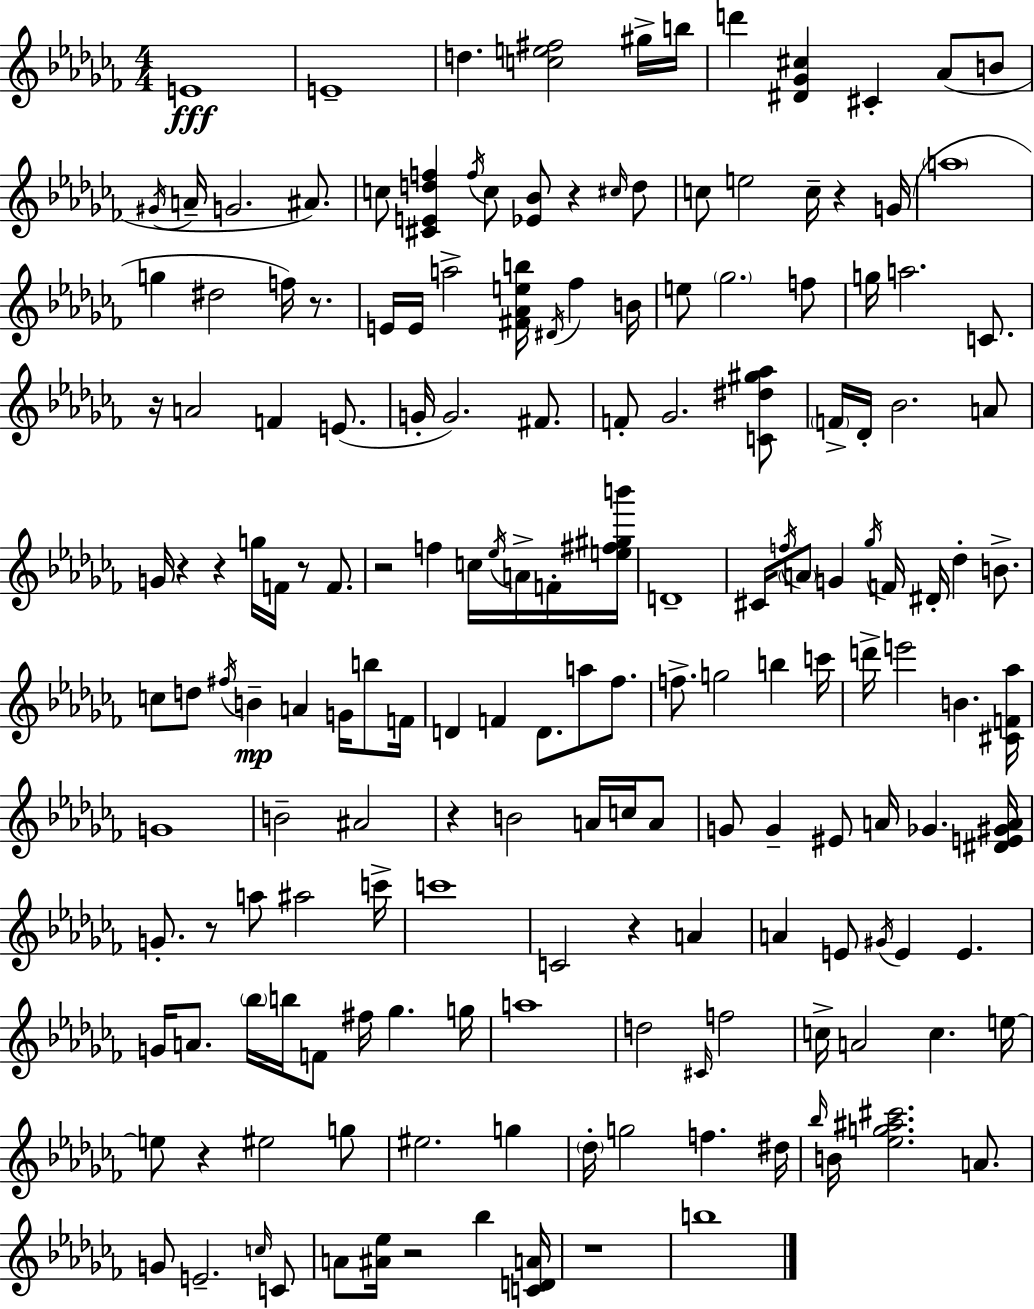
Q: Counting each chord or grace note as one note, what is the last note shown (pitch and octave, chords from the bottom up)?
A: B5